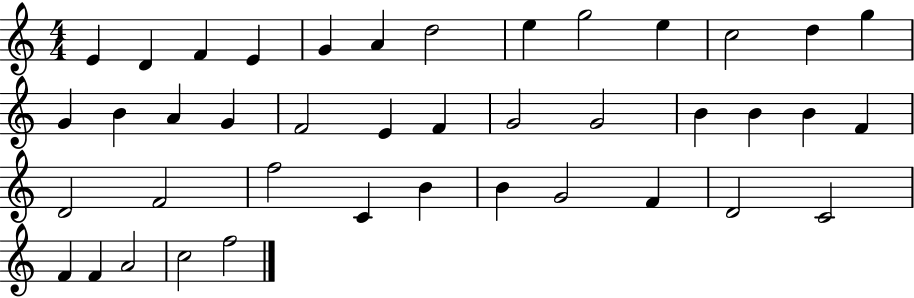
{
  \clef treble
  \numericTimeSignature
  \time 4/4
  \key c \major
  e'4 d'4 f'4 e'4 | g'4 a'4 d''2 | e''4 g''2 e''4 | c''2 d''4 g''4 | \break g'4 b'4 a'4 g'4 | f'2 e'4 f'4 | g'2 g'2 | b'4 b'4 b'4 f'4 | \break d'2 f'2 | f''2 c'4 b'4 | b'4 g'2 f'4 | d'2 c'2 | \break f'4 f'4 a'2 | c''2 f''2 | \bar "|."
}